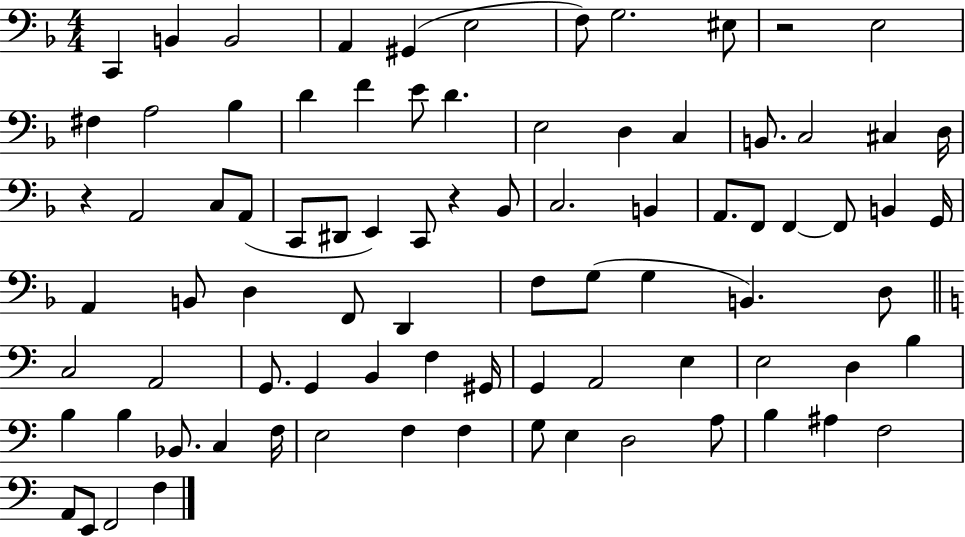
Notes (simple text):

C2/q B2/q B2/h A2/q G#2/q E3/h F3/e G3/h. E#3/e R/h E3/h F#3/q A3/h Bb3/q D4/q F4/q E4/e D4/q. E3/h D3/q C3/q B2/e. C3/h C#3/q D3/s R/q A2/h C3/e A2/e C2/e D#2/e E2/q C2/e R/q Bb2/e C3/h. B2/q A2/e. F2/e F2/q F2/e B2/q G2/s A2/q B2/e D3/q F2/e D2/q F3/e G3/e G3/q B2/q. D3/e C3/h A2/h G2/e. G2/q B2/q F3/q G#2/s G2/q A2/h E3/q E3/h D3/q B3/q B3/q B3/q Bb2/e. C3/q F3/s E3/h F3/q F3/q G3/e E3/q D3/h A3/e B3/q A#3/q F3/h A2/e E2/e F2/h F3/q